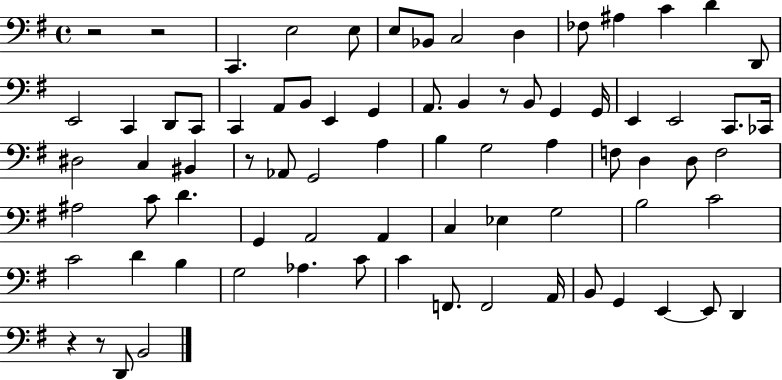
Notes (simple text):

R/h R/h C2/q. E3/h E3/e E3/e Bb2/e C3/h D3/q Fb3/e A#3/q C4/q D4/q D2/e E2/h C2/q D2/e C2/e C2/q A2/e B2/e E2/q G2/q A2/e. B2/q R/e B2/e G2/q G2/s E2/q E2/h C2/e. Cb2/s D#3/h C3/q B#2/q R/e Ab2/e G2/h A3/q B3/q G3/h A3/q F3/e D3/q D3/e F3/h A#3/h C4/e D4/q. G2/q A2/h A2/q C3/q Eb3/q G3/h B3/h C4/h C4/h D4/q B3/q G3/h Ab3/q. C4/e C4/q F2/e. F2/h A2/s B2/e G2/q E2/q E2/e D2/q R/q R/e D2/e B2/h